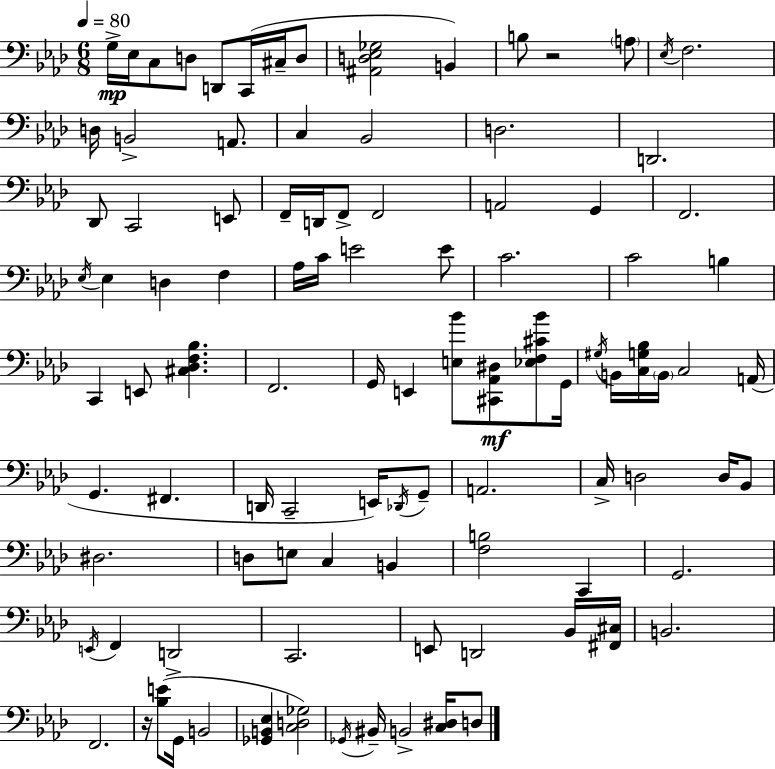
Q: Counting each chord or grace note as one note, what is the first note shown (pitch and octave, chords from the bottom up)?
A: G3